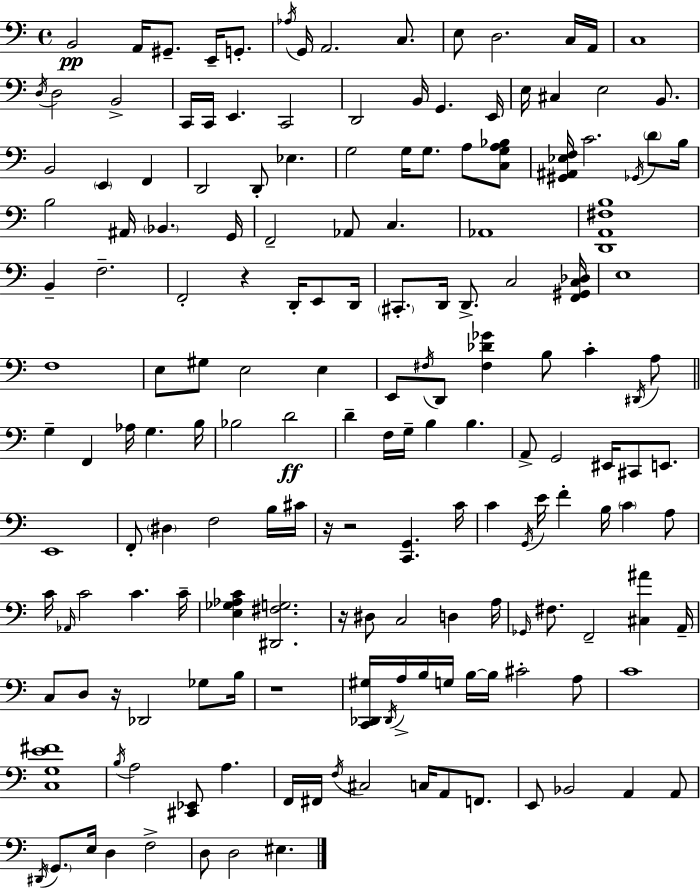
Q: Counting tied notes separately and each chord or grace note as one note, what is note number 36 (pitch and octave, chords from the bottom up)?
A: G3